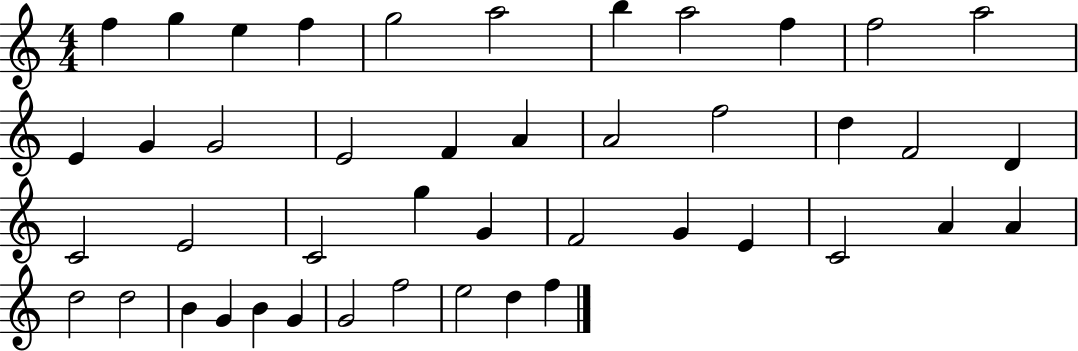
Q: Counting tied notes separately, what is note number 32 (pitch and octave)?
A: A4